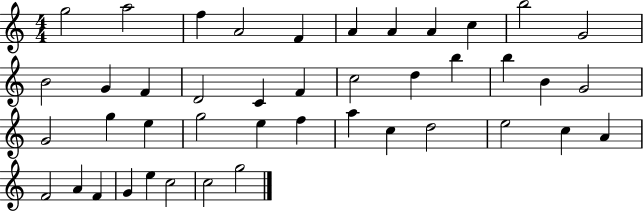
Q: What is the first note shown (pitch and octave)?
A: G5